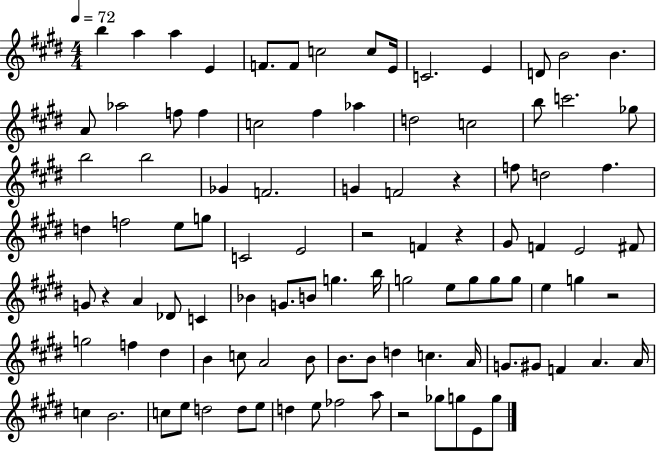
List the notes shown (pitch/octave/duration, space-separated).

B5/q A5/q A5/q E4/q F4/e. F4/e C5/h C5/e E4/s C4/h. E4/q D4/e B4/h B4/q. A4/e Ab5/h F5/e F5/q C5/h F#5/q Ab5/q D5/h C5/h B5/e C6/h. Gb5/e B5/h B5/h Gb4/q F4/h. G4/q F4/h R/q F5/e D5/h F5/q. D5/q F5/h E5/e G5/e C4/h E4/h R/h F4/q R/q G#4/e F4/q E4/h F#4/e G4/e R/q A4/q Db4/e C4/q Bb4/q G4/e. B4/e G5/q. B5/s G5/h E5/e G5/e G5/e G5/e E5/q G5/q R/h G5/h F5/q D#5/q B4/q C5/e A4/h B4/e B4/e. B4/e D5/q C5/q. A4/s G4/e. G#4/e F4/q A4/q. A4/s C5/q B4/h. C5/e E5/e D5/h D5/e E5/e D5/q E5/e Fb5/h A5/e R/h Gb5/e G5/e E4/e G5/e